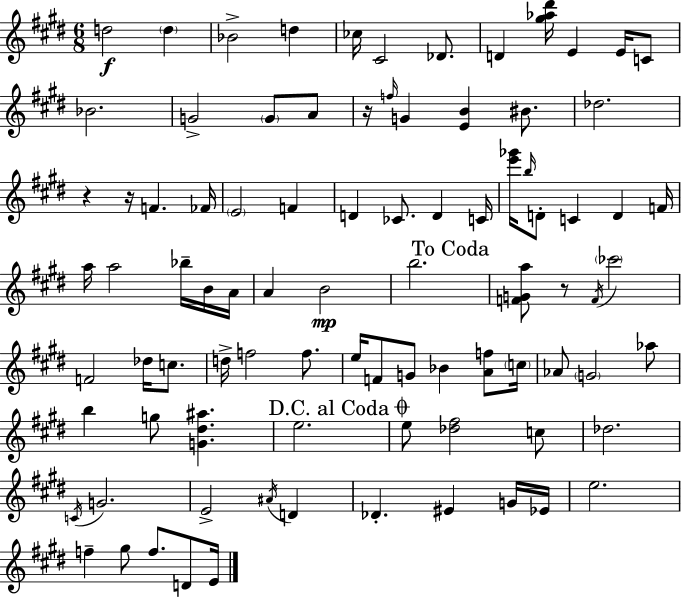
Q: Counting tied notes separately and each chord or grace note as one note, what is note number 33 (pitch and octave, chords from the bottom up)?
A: C4